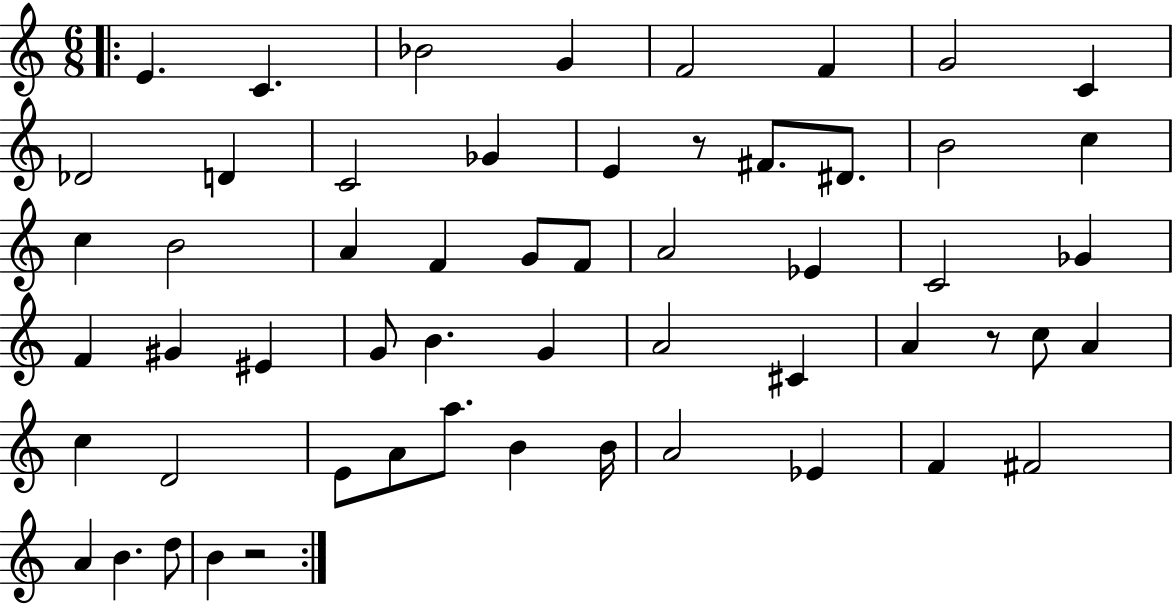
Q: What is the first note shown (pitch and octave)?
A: E4